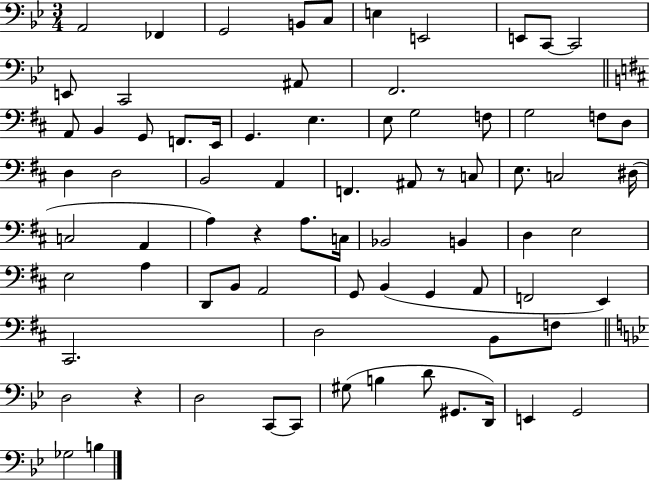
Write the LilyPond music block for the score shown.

{
  \clef bass
  \numericTimeSignature
  \time 3/4
  \key bes \major
  a,2 fes,4 | g,2 b,8 c8 | e4 e,2 | e,8 c,8~ c,2 | \break e,8 c,2 ais,8 | f,2. | \bar "||" \break \key d \major a,8 b,4 g,8 f,8. e,16 | g,4. e4. | e8 g2 f8 | g2 f8 d8 | \break d4 d2 | b,2 a,4 | f,4. ais,8 r8 c8 | e8. c2 dis16( | \break c2 a,4 | a4) r4 a8. c16 | bes,2 b,4 | d4 e2 | \break e2 a4 | d,8 b,8 a,2 | g,8 b,4( g,4 a,8 | f,2 e,4) | \break cis,2. | d2 b,8 f8 | \bar "||" \break \key bes \major d2 r4 | d2 c,8~ c,8 | gis8( b4 d'8 gis,8. d,16) | e,4 g,2 | \break ges2 b4 | \bar "|."
}